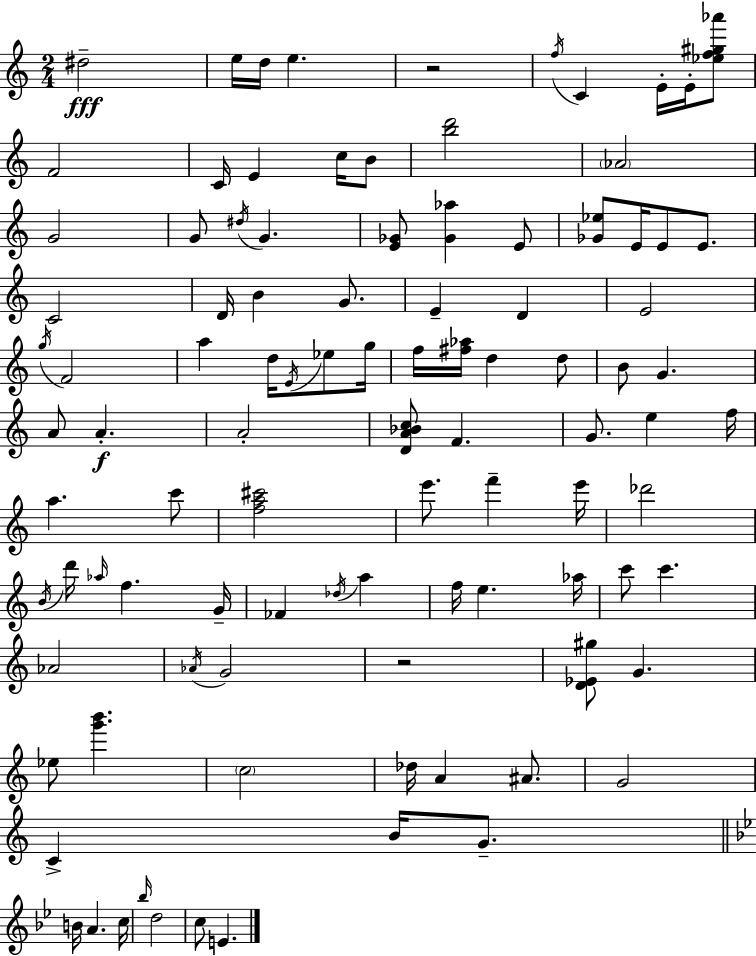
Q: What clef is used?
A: treble